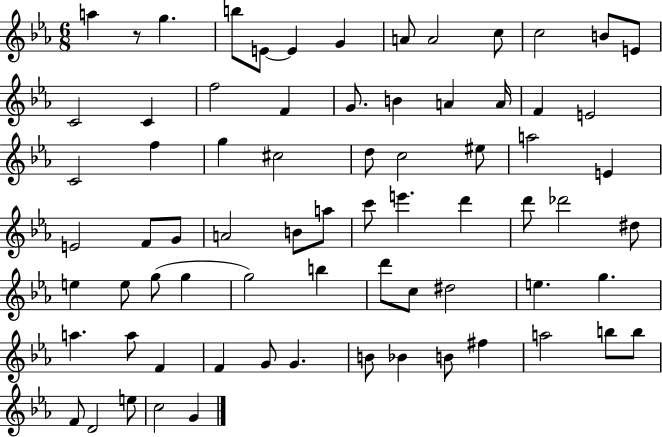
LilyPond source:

{
  \clef treble
  \numericTimeSignature
  \time 6/8
  \key ees \major
  a''4 r8 g''4. | b''8 e'8~ e'4 g'4 | a'8 a'2 c''8 | c''2 b'8 e'8 | \break c'2 c'4 | f''2 f'4 | g'8. b'4 a'4 a'16 | f'4 e'2 | \break c'2 f''4 | g''4 cis''2 | d''8 c''2 eis''8 | a''2 e'4 | \break e'2 f'8 g'8 | a'2 b'8 a''8 | c'''8 e'''4. d'''4 | d'''8 des'''2 dis''8 | \break e''4 e''8 g''8( g''4 | g''2) b''4 | d'''8 c''8 dis''2 | e''4. g''4. | \break a''4. a''8 f'4 | f'4 g'8 g'4. | b'8 bes'4 b'8 fis''4 | a''2 b''8 b''8 | \break f'8 d'2 e''8 | c''2 g'4 | \bar "|."
}